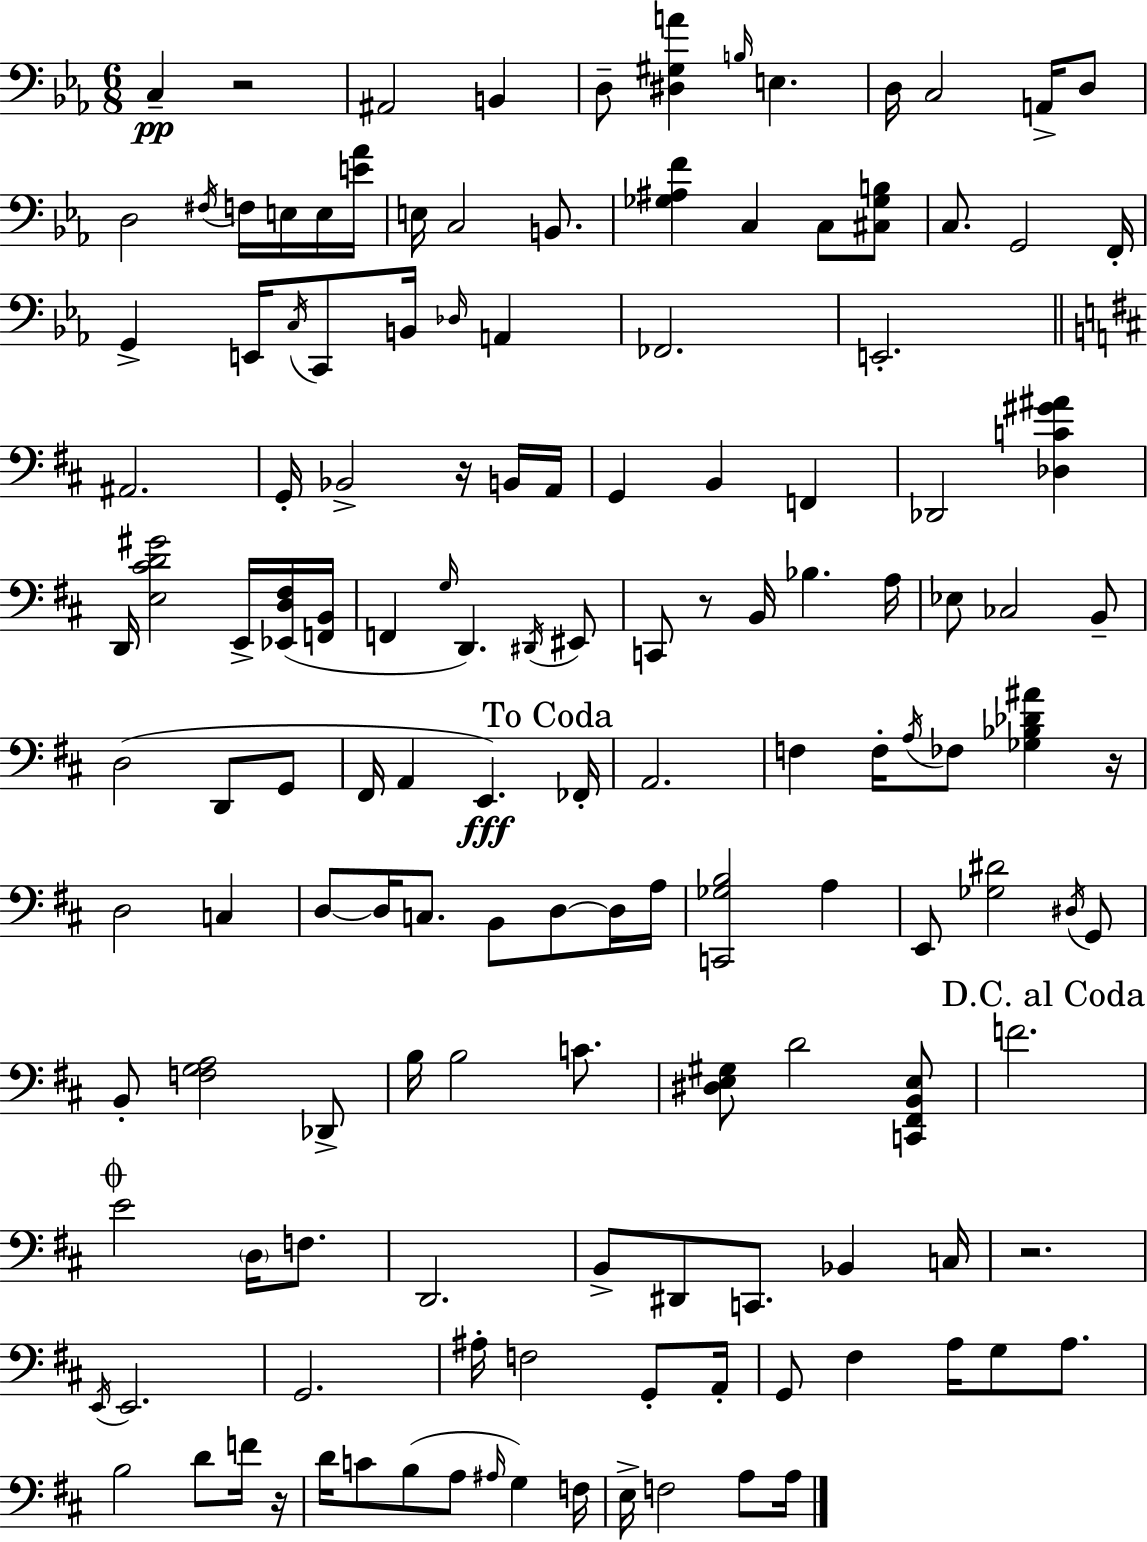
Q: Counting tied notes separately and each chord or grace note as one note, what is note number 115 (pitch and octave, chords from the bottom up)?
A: F3